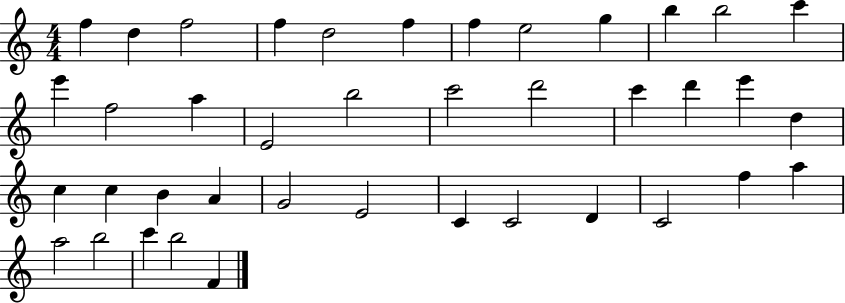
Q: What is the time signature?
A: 4/4